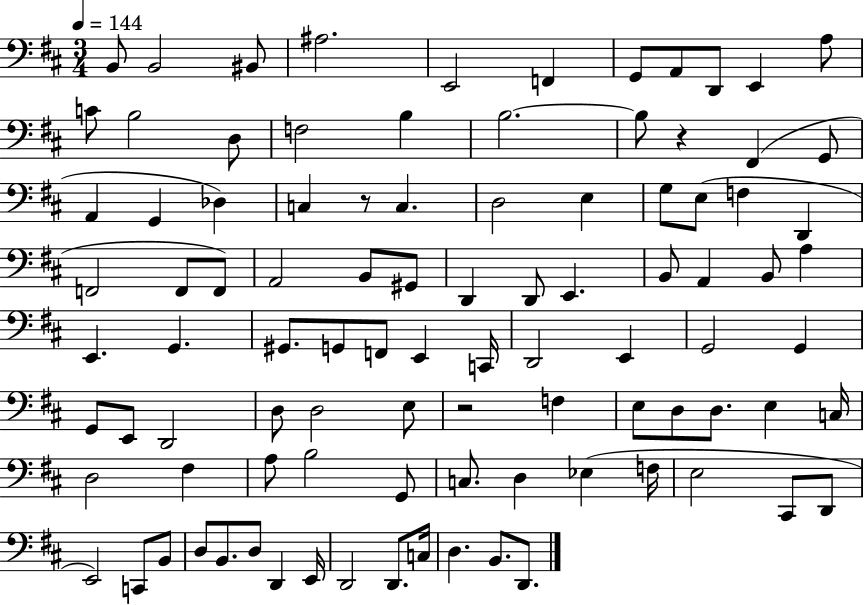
{
  \clef bass
  \numericTimeSignature
  \time 3/4
  \key d \major
  \tempo 4 = 144
  b,8 b,2 bis,8 | ais2. | e,2 f,4 | g,8 a,8 d,8 e,4 a8 | \break c'8 b2 d8 | f2 b4 | b2.~ | b8 r4 fis,4( g,8 | \break a,4 g,4 des4) | c4 r8 c4. | d2 e4 | g8 e8( f4 d,4 | \break f,2 f,8 f,8) | a,2 b,8 gis,8 | d,4 d,8 e,4. | b,8 a,4 b,8 a4 | \break e,4. g,4. | gis,8. g,8 f,8 e,4 c,16 | d,2 e,4 | g,2 g,4 | \break g,8 e,8 d,2 | d8 d2 e8 | r2 f4 | e8 d8 d8. e4 c16 | \break d2 fis4 | a8 b2 g,8 | c8. d4 ees4( f16 | e2 cis,8 d,8 | \break e,2) c,8 b,8 | d8 b,8. d8 d,4 e,16 | d,2 d,8. c16 | d4. b,8. d,8. | \break \bar "|."
}